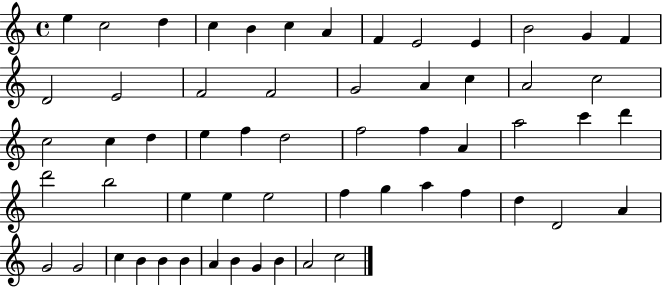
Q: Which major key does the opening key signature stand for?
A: C major